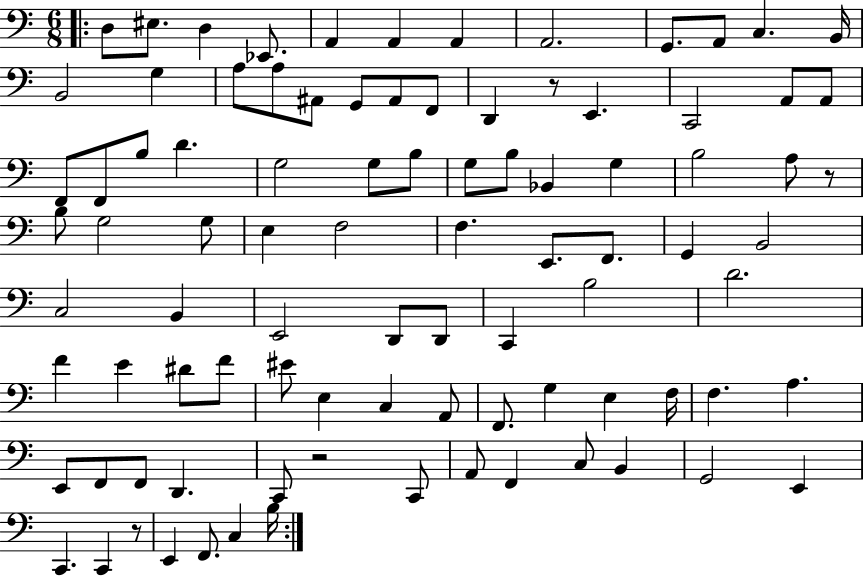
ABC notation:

X:1
T:
M:6/8
L:1/8
K:C clef=bass
|: D, ^E,3/2 D,2 _E,,3/2 | A,,2 A,,2 A,,2 | A,,6 | G,,3/2 A,, C,3 B,,/2 |
B,,4 G,2 | A, A, ^A,, G,, ^A,, F,, | D,,2 z E,,3 | C,,4 A,, A,, |
F,, F,, B, D3 | G,4 G, B, | G, B, _B,,2 G,2 | B,4 A, z |
B, G,4 G, | E,2 F,4 | F,3 E,,3/2 F,,3/2 | G,,2 B,,4 |
C,4 B,,2 | E,,4 D,, D,, | C,,2 B,4 | D6 |
F2 E2 ^D F | ^E =E,2 C,2 A,, | F,,3/2 G,2 E,2 F,/2 | F,3 A,3 |
E,, F,, F,, D,,3 | C,, z4 C,, | A,, F,,2 C, B,,2 | G,,4 E,,2 |
C,,3 C,,2 z | E,,2 F,,3/2 C,2 B,/2 :|